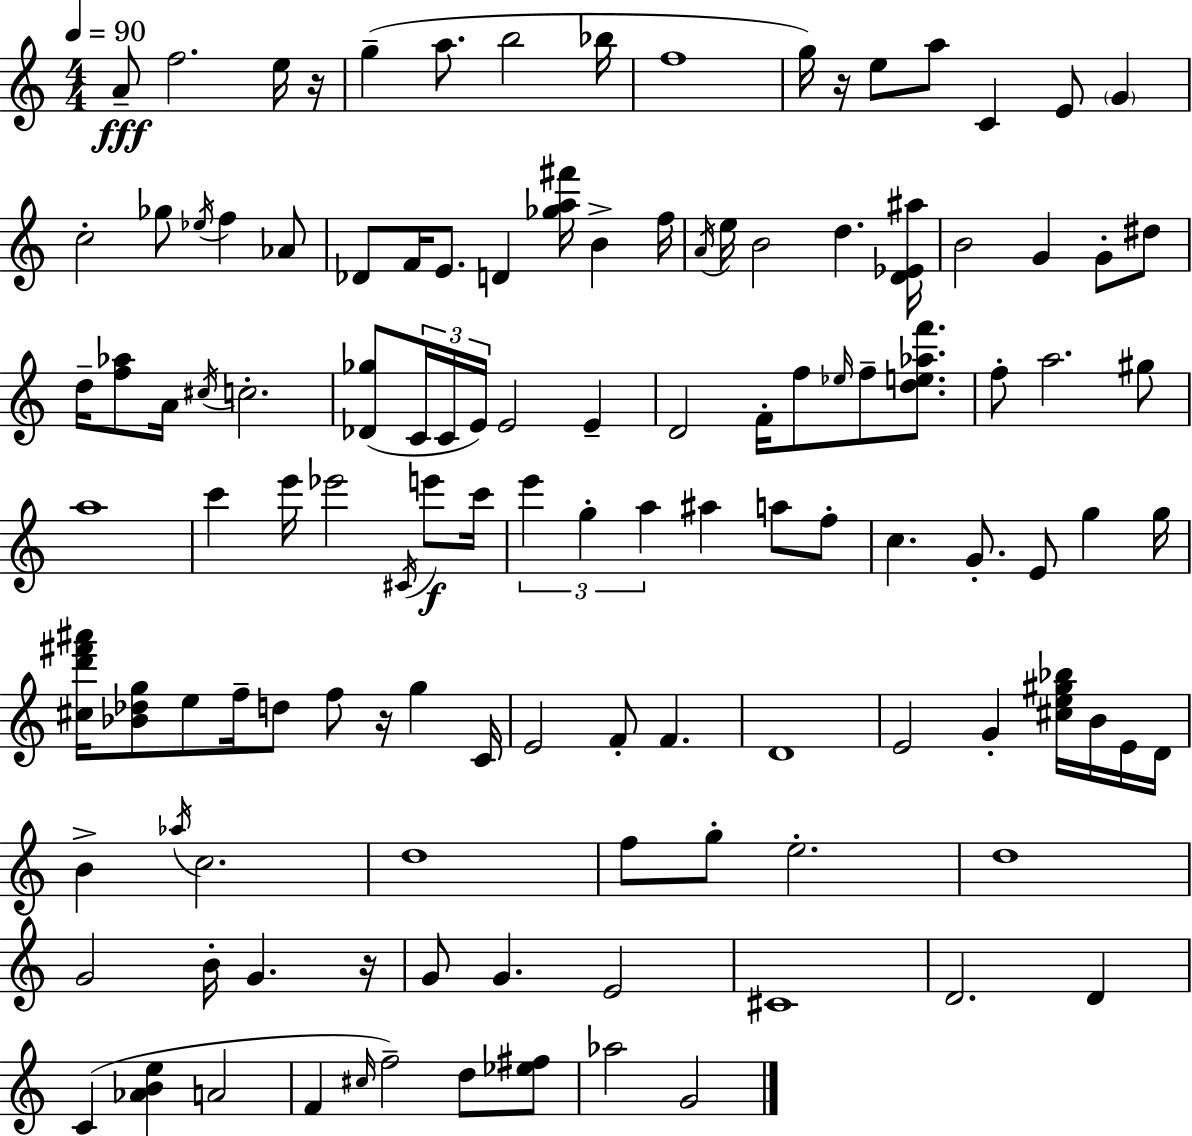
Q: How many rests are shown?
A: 4